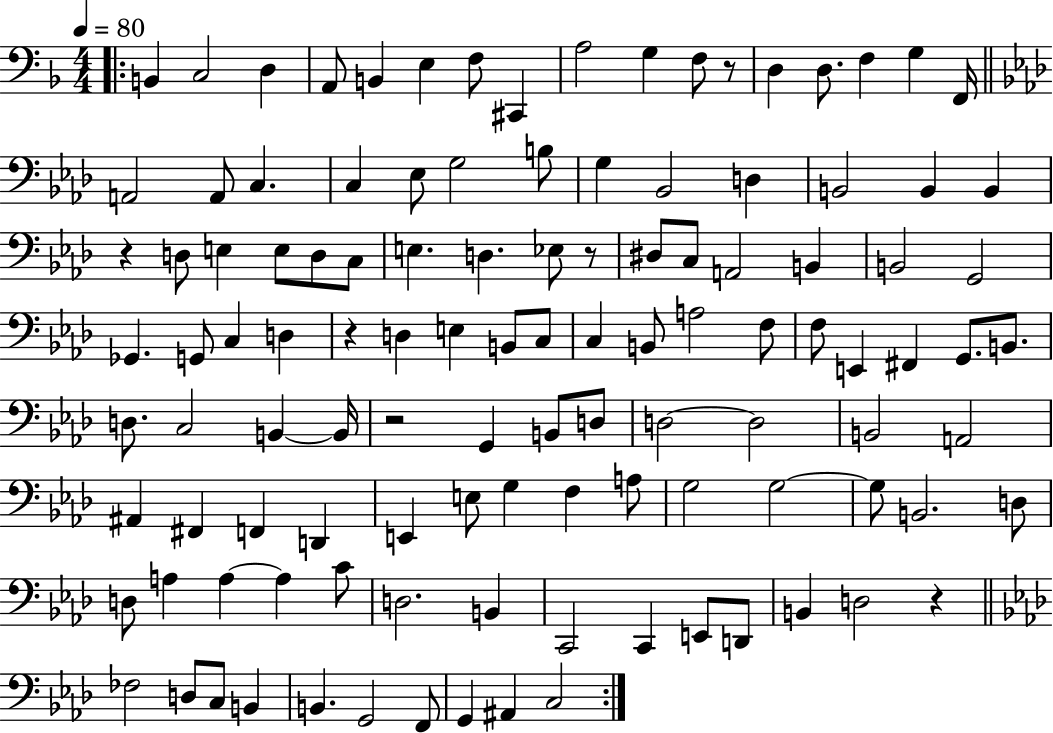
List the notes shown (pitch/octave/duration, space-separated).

B2/q C3/h D3/q A2/e B2/q E3/q F3/e C#2/q A3/h G3/q F3/e R/e D3/q D3/e. F3/q G3/q F2/s A2/h A2/e C3/q. C3/q Eb3/e G3/h B3/e G3/q Bb2/h D3/q B2/h B2/q B2/q R/q D3/e E3/q E3/e D3/e C3/e E3/q. D3/q. Eb3/e R/e D#3/e C3/e A2/h B2/q B2/h G2/h Gb2/q. G2/e C3/q D3/q R/q D3/q E3/q B2/e C3/e C3/q B2/e A3/h F3/e F3/e E2/q F#2/q G2/e. B2/e. D3/e. C3/h B2/q B2/s R/h G2/q B2/e D3/e D3/h D3/h B2/h A2/h A#2/q F#2/q F2/q D2/q E2/q E3/e G3/q F3/q A3/e G3/h G3/h G3/e B2/h. D3/e D3/e A3/q A3/q A3/q C4/e D3/h. B2/q C2/h C2/q E2/e D2/e B2/q D3/h R/q Fb3/h D3/e C3/e B2/q B2/q. G2/h F2/e G2/q A#2/q C3/h